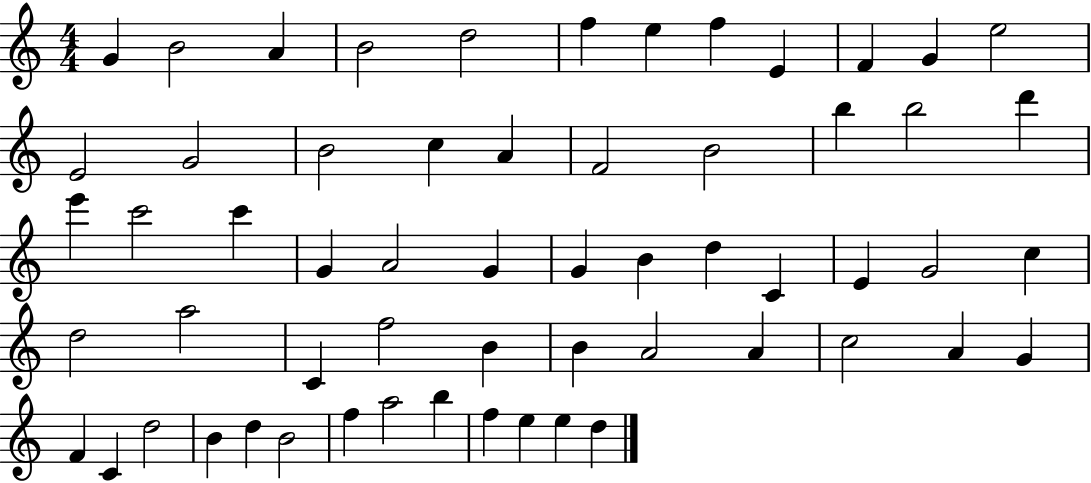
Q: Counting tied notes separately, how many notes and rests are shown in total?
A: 59